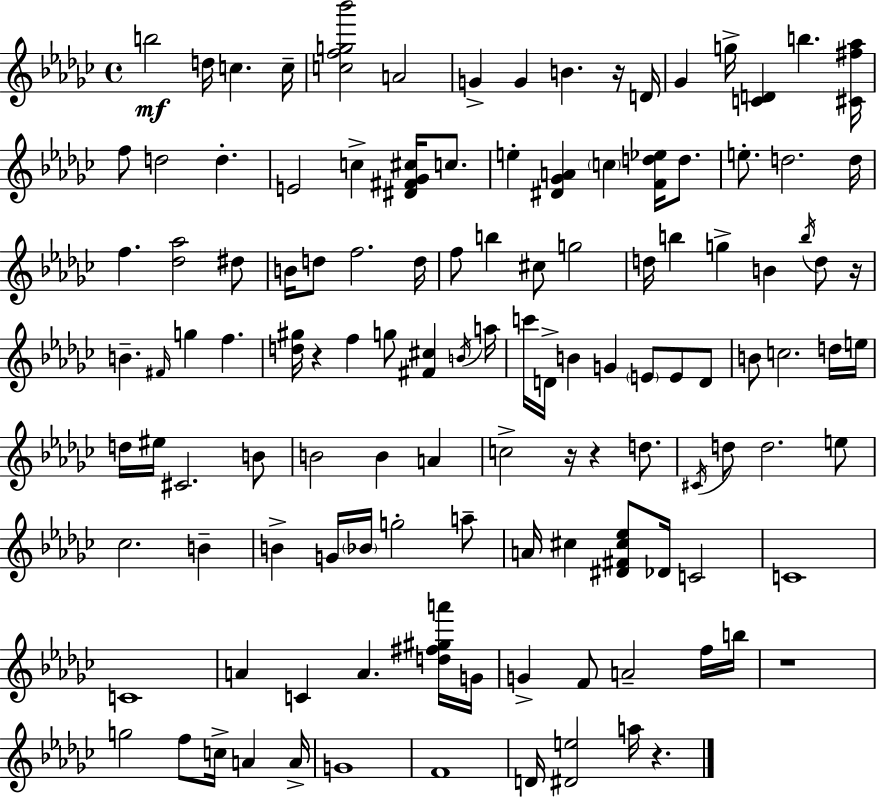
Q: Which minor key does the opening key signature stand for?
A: Eb minor